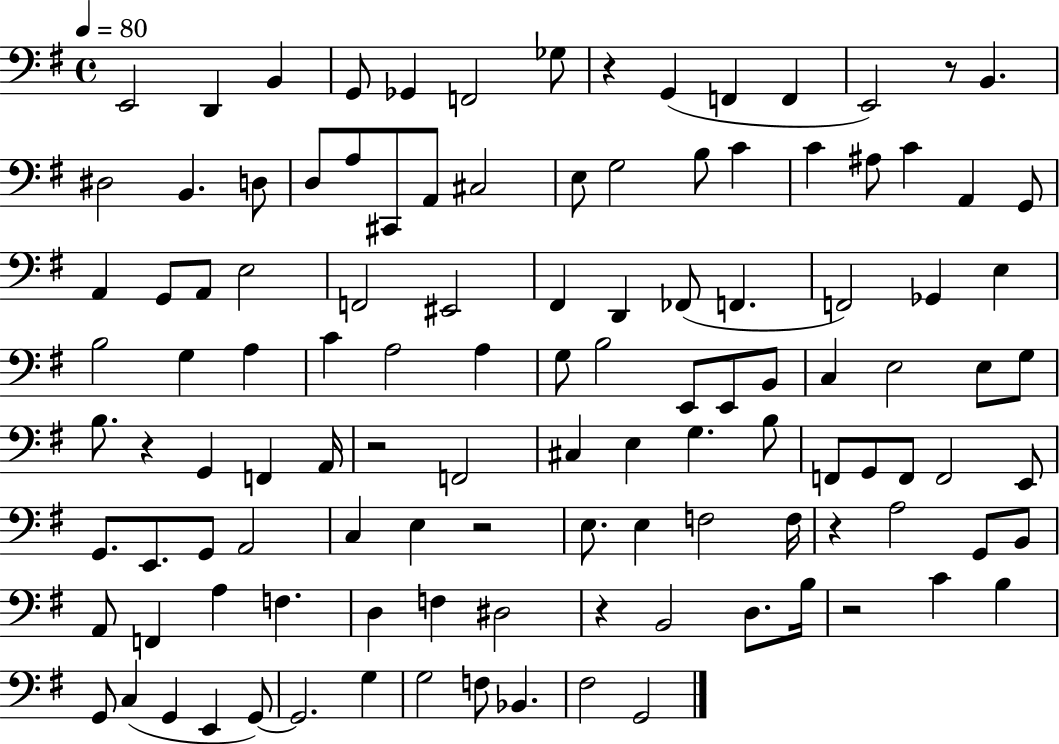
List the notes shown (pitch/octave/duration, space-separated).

E2/h D2/q B2/q G2/e Gb2/q F2/h Gb3/e R/q G2/q F2/q F2/q E2/h R/e B2/q. D#3/h B2/q. D3/e D3/e A3/e C#2/e A2/e C#3/h E3/e G3/h B3/e C4/q C4/q A#3/e C4/q A2/q G2/e A2/q G2/e A2/e E3/h F2/h E#2/h F#2/q D2/q Fb2/e F2/q. F2/h Gb2/q E3/q B3/h G3/q A3/q C4/q A3/h A3/q G3/e B3/h E2/e E2/e B2/e C3/q E3/h E3/e G3/e B3/e. R/q G2/q F2/q A2/s R/h F2/h C#3/q E3/q G3/q. B3/e F2/e G2/e F2/e F2/h E2/e G2/e. E2/e. G2/e A2/h C3/q E3/q R/h E3/e. E3/q F3/h F3/s R/q A3/h G2/e B2/e A2/e F2/q A3/q F3/q. D3/q F3/q D#3/h R/q B2/h D3/e. B3/s R/h C4/q B3/q G2/e C3/q G2/q E2/q G2/e G2/h. G3/q G3/h F3/e Bb2/q. F#3/h G2/h